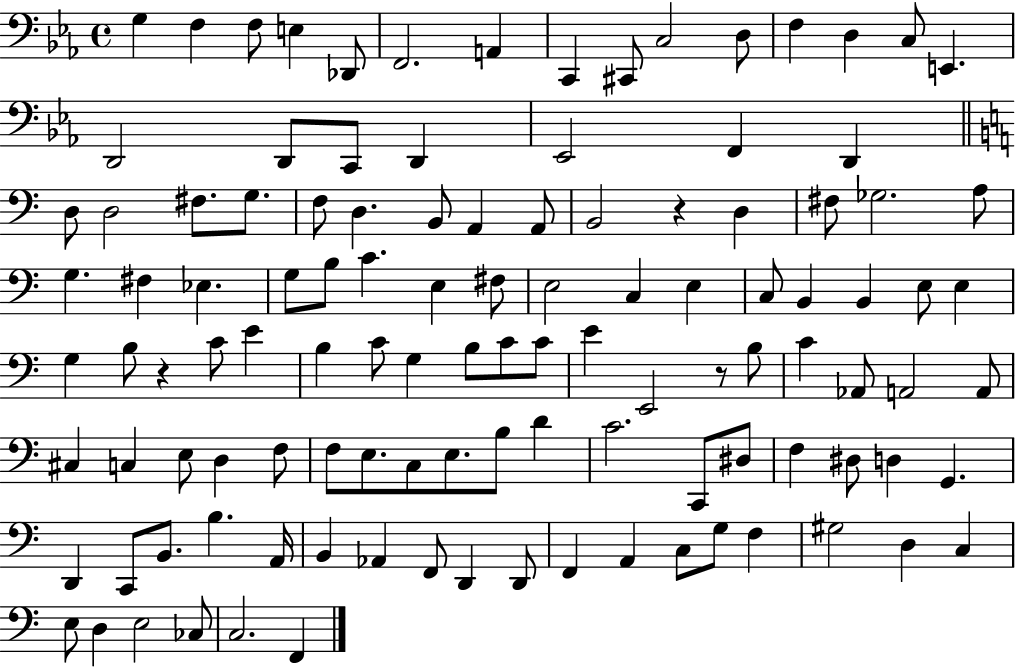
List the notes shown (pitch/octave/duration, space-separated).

G3/q F3/q F3/e E3/q Db2/e F2/h. A2/q C2/q C#2/e C3/h D3/e F3/q D3/q C3/e E2/q. D2/h D2/e C2/e D2/q Eb2/h F2/q D2/q D3/e D3/h F#3/e. G3/e. F3/e D3/q. B2/e A2/q A2/e B2/h R/q D3/q F#3/e Gb3/h. A3/e G3/q. F#3/q Eb3/q. G3/e B3/e C4/q. E3/q F#3/e E3/h C3/q E3/q C3/e B2/q B2/q E3/e E3/q G3/q B3/e R/q C4/e E4/q B3/q C4/e G3/q B3/e C4/e C4/e E4/q E2/h R/e B3/e C4/q Ab2/e A2/h A2/e C#3/q C3/q E3/e D3/q F3/e F3/e E3/e. C3/e E3/e. B3/e D4/q C4/h. C2/e D#3/e F3/q D#3/e D3/q G2/q. D2/q C2/e B2/e. B3/q. A2/s B2/q Ab2/q F2/e D2/q D2/e F2/q A2/q C3/e G3/e F3/q G#3/h D3/q C3/q E3/e D3/q E3/h Cb3/e C3/h. F2/q